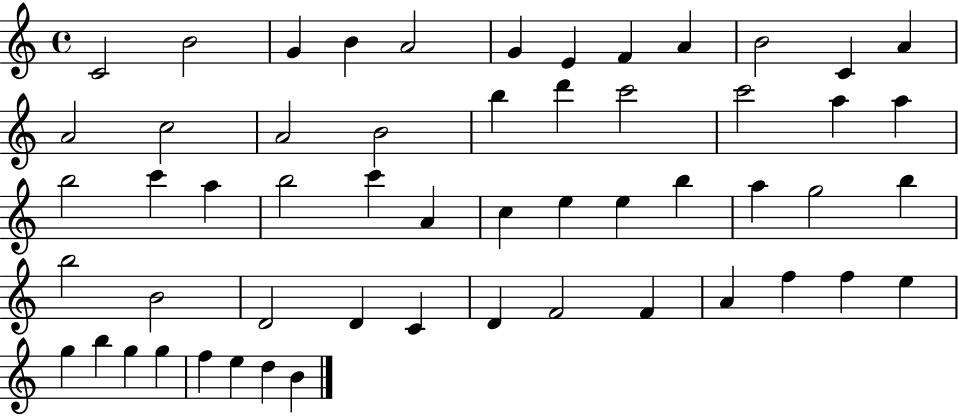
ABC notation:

X:1
T:
M:C
L:1/8
K:C
C4 B4 | G2 B2 A4 | G2 E2 F2 A2 | B4 C2 A2 |
A4 c4 | A4 B4 | b2 d'2 c'4 | c'4 a2 a2 |
b4 c'2 a2 | b4 c'2 A2 | c2 e2 e2 b2 | a2 g4 b2 |
b4 B4 | D4 D2 C2 | D2 F4 F2 | A2 f2 f2 e2 |
g2 b2 g2 g2 | f2 e2 d2 B2 |]